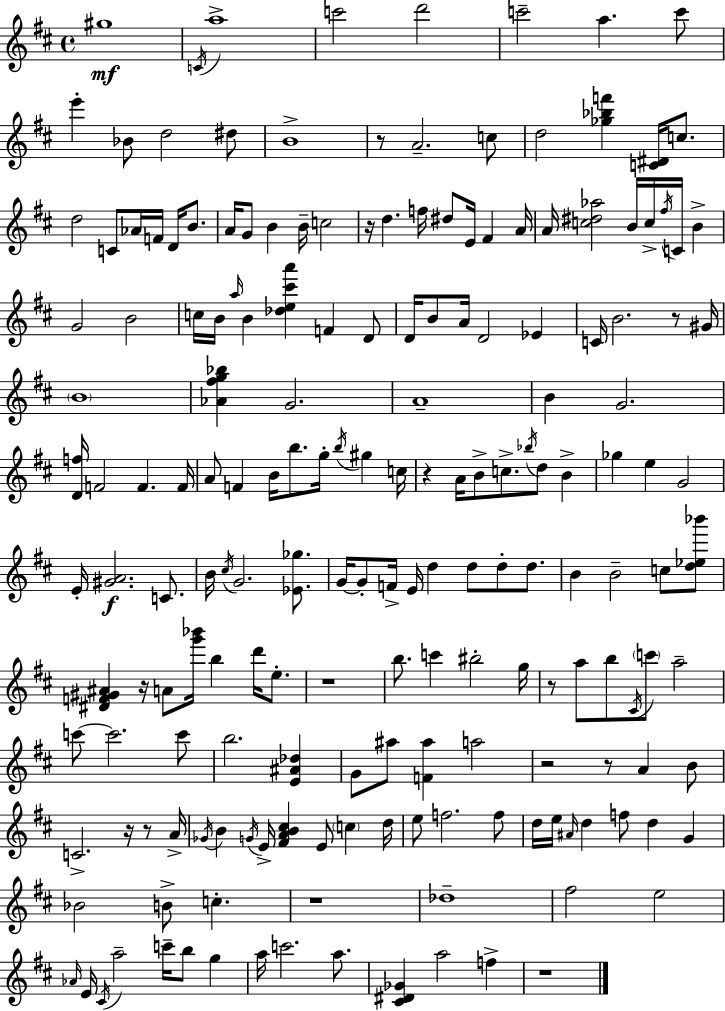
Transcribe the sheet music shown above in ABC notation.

X:1
T:
M:C
L:1/8
K:D
!mf!^g8 | {/=C/2} !accent!a8 | =c'4 d'4 | !tenuto!=c'4 a3 =c' |
.e'2 _B d4 ^d | !accent!B8 | z !tenuto!A6 =c | d4 [_g_b=f']2 [=C^D]/2 =c3/2 |
d4 =C _A/2 =F/2 D/2 B3/2 | A/2 G B2 !tenuto!B/2 =c4 | z/2 d3 =f/2 ^d E/2 ^F2 A/2 | A/2 [=c^d_a]4 B/2 !accent!=c/2 {/f/2} =C/2 !accent!B2 |
G4 B4 | =c/2 B/2 {a/2} B2 [_de^c'a']2 =F2 =D | D/2 B A/2 D4 _E2 | =C/2 B6 z ^G/2 |
B8 | [_Afg_b]2 G6 | !tenuto!A8 | B2 G6 |
[D=f]/2 =F4 =F3 =F/2 | A =F2 B/2 b3/2 .g/2 {/b/2} ^g2 =c/2 | z2 A/2 !accent!B !accent!=c3/2 {/_b/2} d !accent!=B2 | _g2 e2 =G4 |
.E/2 !f![^GA]6 =C3/2 | B/2 {/c/2} G6 [_E_g]3/2 | G/2- .G !accent!=F/2 E/2 d2 d .d d3/2 | B2 !tenuto!B4 =c [d_e_b'] |
[^D=F^G^A]2 z/2 =A [=g'_b']/2 =b2 =d'/2 .e3/2 | z8 | b3/2 =c'2 .^b4 g/2 | z a b {/C/2} =c' !tenuto!a4 |
=c'- =c'6 =c' | b6 [E^A_d]2 | G ^a [=F^a]2 =a4 | z4 z A2 B |
!accent!=C6 z/2 z !accent!A/2 | {/_G/2} B2 {/=G/2} !accent!E/2 [FABc]2 E =c2 d/2 | e =f6 =f | d/2 e/2 {^A/2} d2 =f d2 G2 |
_B4 !accent!=B .=c3 | z8 | !tenuto!_d8 | f4 e4 |
{_A/2} E/2 {/C/2} !tenuto!=a4 !tenuto!=c'/2 b g2 | a/2 =c'6 a3/2 | [C^D_G]2 a4 !accent!=f2 | z8 |]